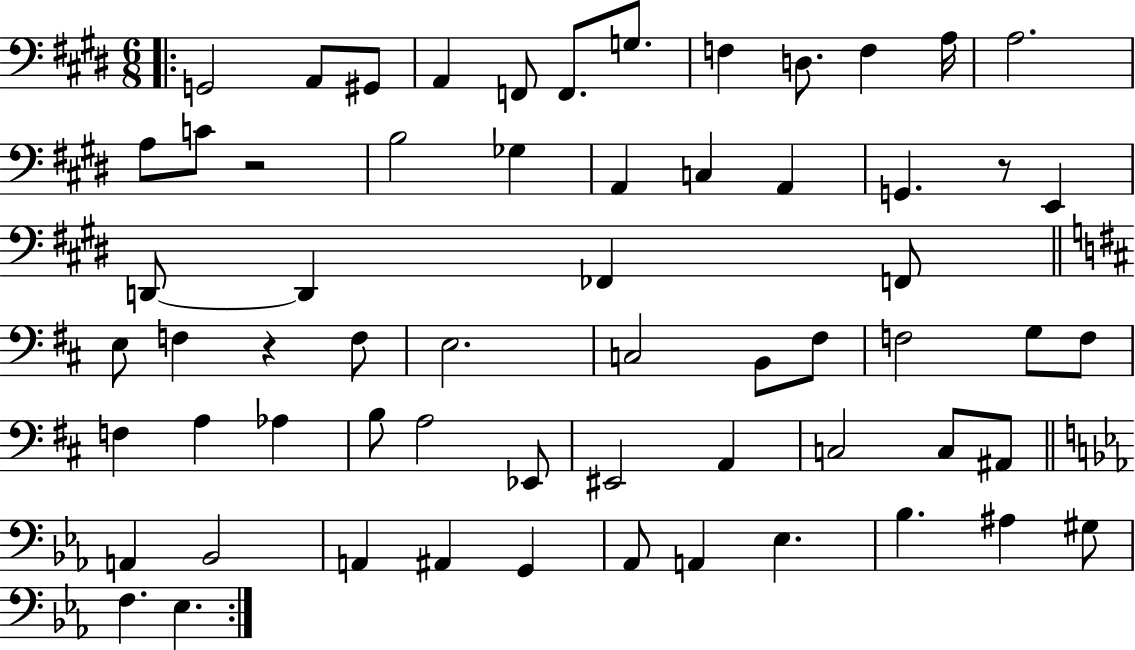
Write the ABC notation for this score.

X:1
T:
M:6/8
L:1/8
K:E clef=bass
|: =G,,4 A,, ^G,, | A,,2 =F,, =F,,3/2 =G,3/2 | =F,2 =D,3/2 =F,2 A,/2 | A,6 |
A, =C z4 | B,4 _G,2 | A,,2 =C,2 A,,2 | =G,,3 z E,,2 |
=D,,- =D,,2 _F,,2 =F,, ||
K:Bm clef=bass
E, =F,2 z2 =F, | E,6 | =C,4 B,, F, | =F,4 G, =F, |
=F,2 A,2 _A,2 | B, A,4 _E,, | ^E,,4 A,,2 | =C,4 =C, ^A,, ||
K:Eb clef=bass
=A,,2 B,,4 | =A,,2 ^A,,2 G,,2 | A,, =A,,2 E,3 | B,3 ^A,2 ^G, |
F,3 E,3 :|